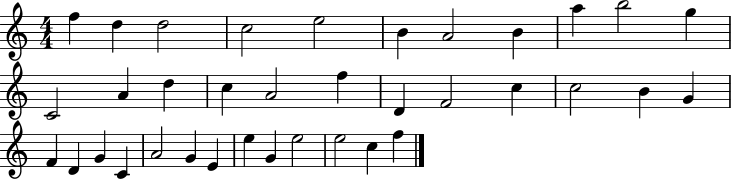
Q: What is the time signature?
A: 4/4